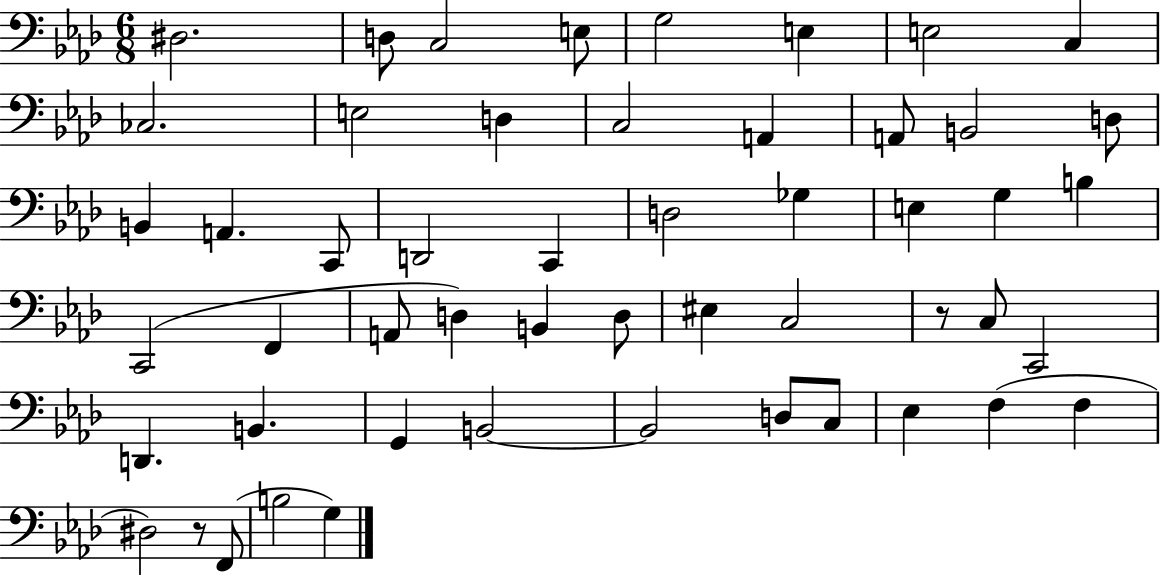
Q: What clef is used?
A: bass